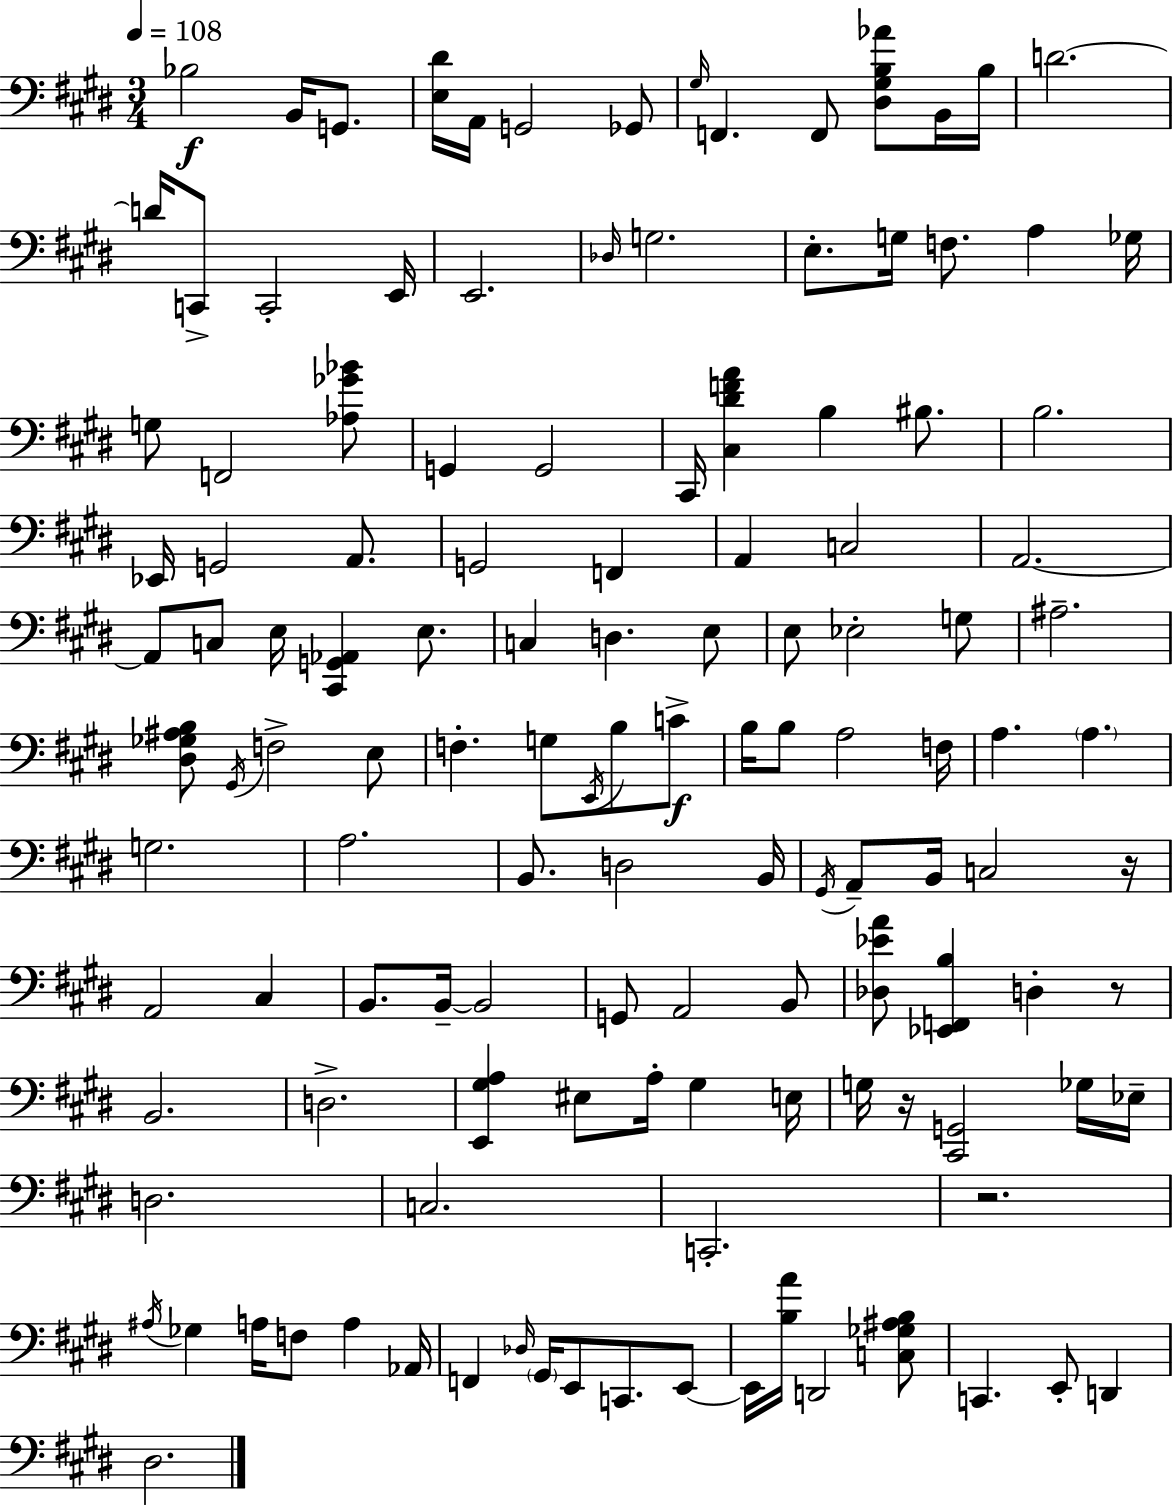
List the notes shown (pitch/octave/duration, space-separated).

Bb3/h B2/s G2/e. [E3,D#4]/s A2/s G2/h Gb2/e {G#3/s} F2/q. F2/e [D#3,G#3,B3,Ab4]/e B2/s B3/s D4/h. D4/s C2/e C2/h E2/s E2/h. {Db3/s} G3/h. E3/e. G3/s F3/e. A3/q Gb3/s G3/e F2/h [Ab3,Gb4,Bb4]/e G2/q G2/h C#2/s [C#3,D#4,F4,A4]/q B3/q B#3/e. B3/h. Eb2/s G2/h A2/e. G2/h F2/q A2/q C3/h A2/h. A2/e C3/e E3/s [C#2,G2,Ab2]/q E3/e. C3/q D3/q. E3/e E3/e Eb3/h G3/e A#3/h. [D#3,Gb3,A#3,B3]/e {G#2/s} F3/h E3/e F3/q. G3/e {E2/s} B3/e C4/e B3/s B3/e A3/h F3/s A3/q. A3/q. G3/h. A3/h. B2/e. D3/h B2/s {G#2/s} A2/e B2/s C3/h R/s A2/h C#3/q B2/e. B2/s B2/h G2/e A2/h B2/e [Db3,Eb4,A4]/e [Eb2,F2,B3]/q D3/q R/e B2/h. D3/h. [E2,G#3,A3]/q E#3/e A3/s G#3/q E3/s G3/s R/s [C#2,G2]/h Gb3/s Eb3/s D3/h. C3/h. C2/h. R/h. {A#3/s} Gb3/q A3/s F3/e A3/q Ab2/s F2/q {Db3/s} G#2/s E2/e C2/e. E2/e E2/s [B3,A4]/s D2/h [C3,Gb3,A#3,B3]/e C2/q. E2/e D2/q D#3/h.